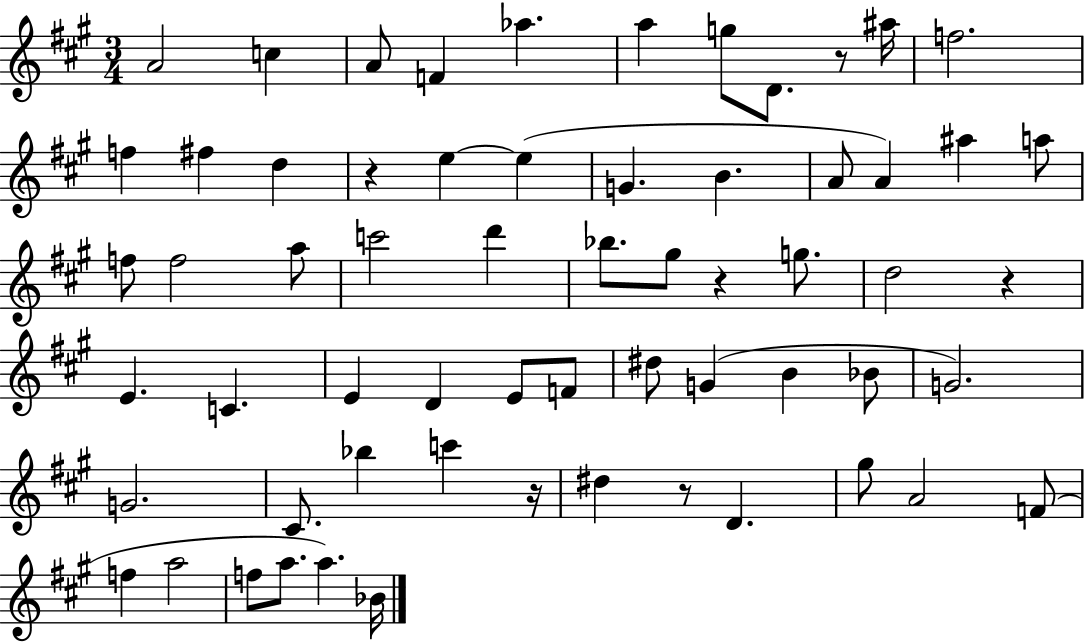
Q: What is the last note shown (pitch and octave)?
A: Bb4